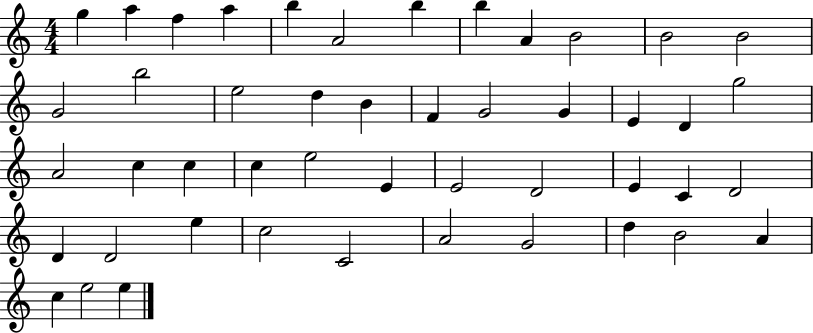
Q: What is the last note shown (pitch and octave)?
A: E5